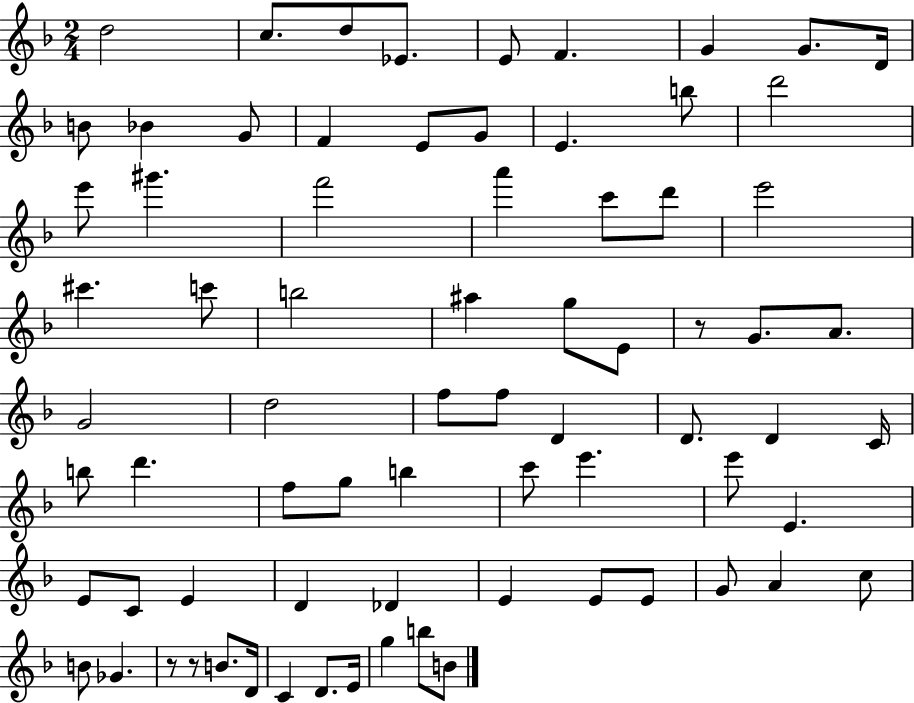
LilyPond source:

{
  \clef treble
  \numericTimeSignature
  \time 2/4
  \key f \major
  d''2 | c''8. d''8 ees'8. | e'8 f'4. | g'4 g'8. d'16 | \break b'8 bes'4 g'8 | f'4 e'8 g'8 | e'4. b''8 | d'''2 | \break e'''8 gis'''4. | f'''2 | a'''4 c'''8 d'''8 | e'''2 | \break cis'''4. c'''8 | b''2 | ais''4 g''8 e'8 | r8 g'8. a'8. | \break g'2 | d''2 | f''8 f''8 d'4 | d'8. d'4 c'16 | \break b''8 d'''4. | f''8 g''8 b''4 | c'''8 e'''4. | e'''8 e'4. | \break e'8 c'8 e'4 | d'4 des'4 | e'4 e'8 e'8 | g'8 a'4 c''8 | \break b'8 ges'4. | r8 r8 b'8. d'16 | c'4 d'8. e'16 | g''4 b''8 b'8 | \break \bar "|."
}